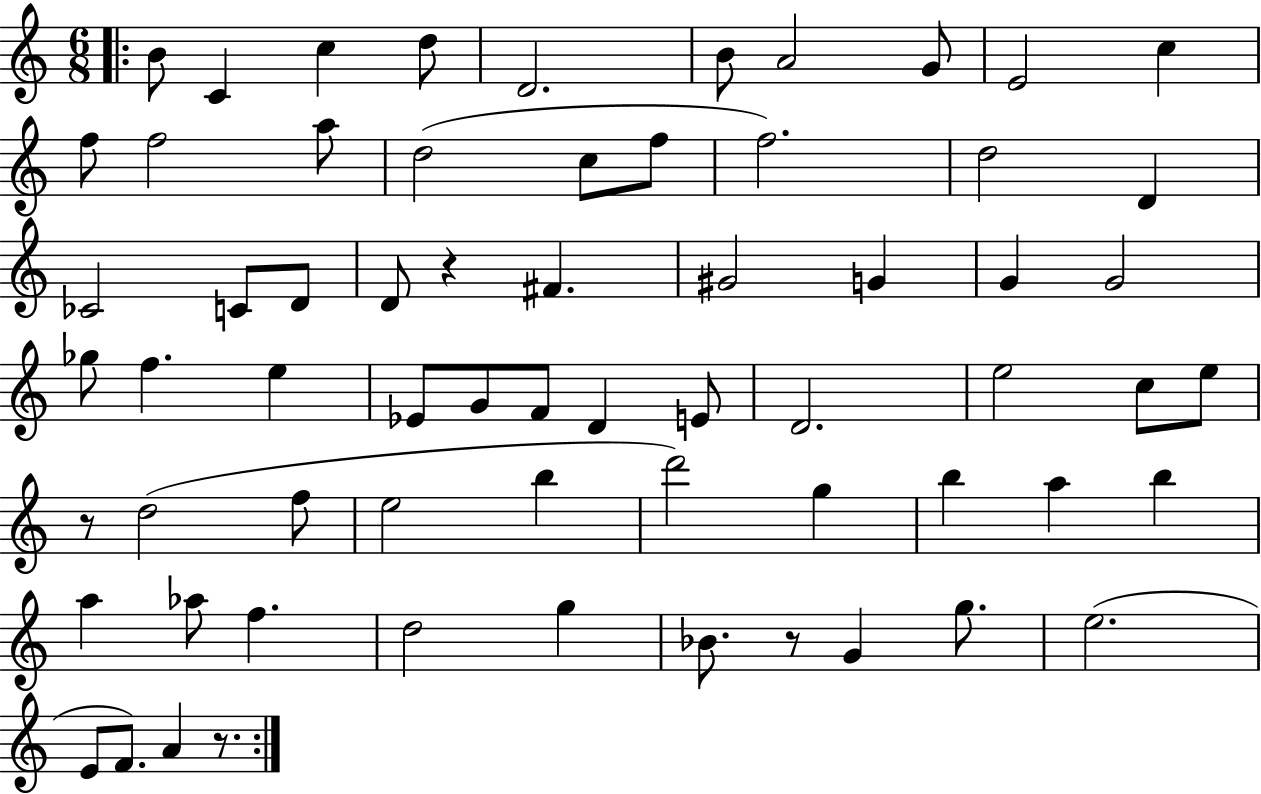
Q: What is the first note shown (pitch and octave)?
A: B4